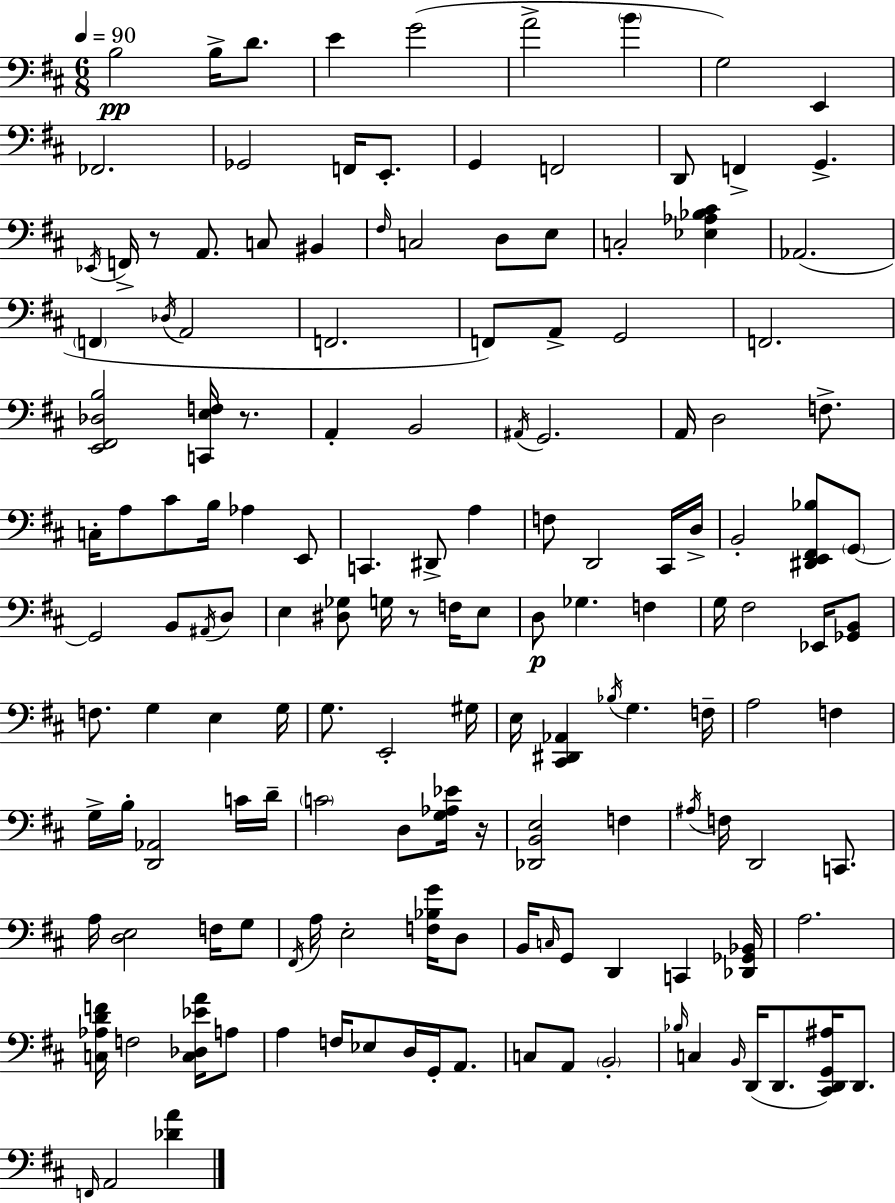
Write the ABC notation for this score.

X:1
T:
M:6/8
L:1/8
Q:1/4=90
K:D clef=bass
!pp!B,4 !accent!B,/2 D3/2 | E2 (G4 | !accent!A4 B2 | G,4) E,,2 |
_F,,6 | _G,,4 =F,,/2 .E,,3/2 | G,,2 =F,,4 | D,, !accent!=F,,2 !accent!G,,3 |
{/_E,,/2} !accent!=F,,/2 z A,,3/2 =C, ^B,,2 | {F,/2} =C,4 D, E, | .=C,4 [_E,_A,_B,^C]2 | (_A,,6 |
=F,,2 {/_D,/2} A,,4 | =F,,6 | =F,,) !accent!A,, G,,4 | =F,,6 |
[E,,F,,_D,B,]4 [=C,,E,=F,]/2 z3/2 | .A,,2 B,,4 | {/^A,,/2} G,,6 | A,,/2 D,4 !accent!=F,3/2 |
.=C,/2 A, ^C B,/2 _A,2 E,, | =C,,3 !accent!^D,, A,2 | =F, D,,4 C,,/2 !accent!D,/2 | .B,,4 [^D,,E,,F,,_B,] G,,- |
G,,4 B,, {/^A,,/2} D, | E,2 [^D,_G,] =G,/2 z =F,/2 E, | !p!D, _G,3 =F,2 | G,/2 F,4 _E,,/2 [_G,,B,,] |
=F,3/2 G,2 E,2 G,/2 | G,3/2 .E,,4 ^G,/2 | E,/2 [C,,^D,,_A,,]2 {/_B,/2} G,3 !tenuto!=F,/2 | A,4 =F,2 |
!accent!G,/2 .B,/2 [D,,_A,,]4 =C/2 !tenuto!D/2 | =C4 D, [G,_A,_E]/2 z/2 | [_D,,B,,E,]4 =F,2 | {/^A,/2} =F,/2 D,,4 =C,,3/2 |
A,/2 [D,E,]4 =F,/2 G, | {/F,,/2} A,/2 .E,4 [=F,_B,G]/2 D, | B,,/2 {=C,/2} G,, D,,2 =C,,2 [_D,,_G,,_B,,]/2 | A,6 |
[=C,_A,D=F]/2 =F,4 [=C,_D,_E=A]/2 =A, | A,2 =F,/2 _E, D,/2 .G,,/2 A,,3/2 | =C, A,, .B,,4 | {_B,/2} =C,2 {=B,,/2} (D,,/2 D,,3/2 [^C,,D,,G,,^A,]/2) D,,3/2 |
{=F,,/2} A,,4 [_DA]2 |]